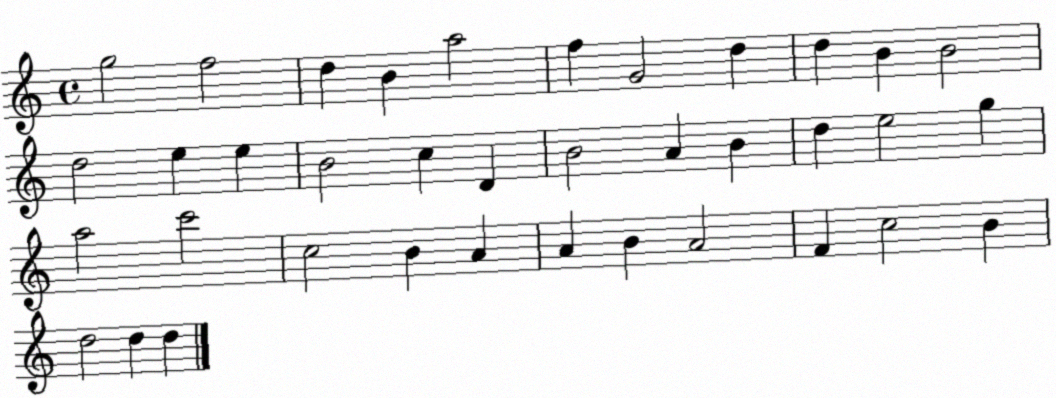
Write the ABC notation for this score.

X:1
T:
M:C
L:1/8
K:C
g4 f4 | d2 B2 a4 | f2 G4 d2 | d2 B2 B4 |
d4 e2 e2 | B4 c2 D2 | B4 A2 B2 | d2 e4 g2 |
a4 c'4 | c4 B2 A2 | A2 B2 A4 | F2 c4 B2 |
d4 d2 d2 |]